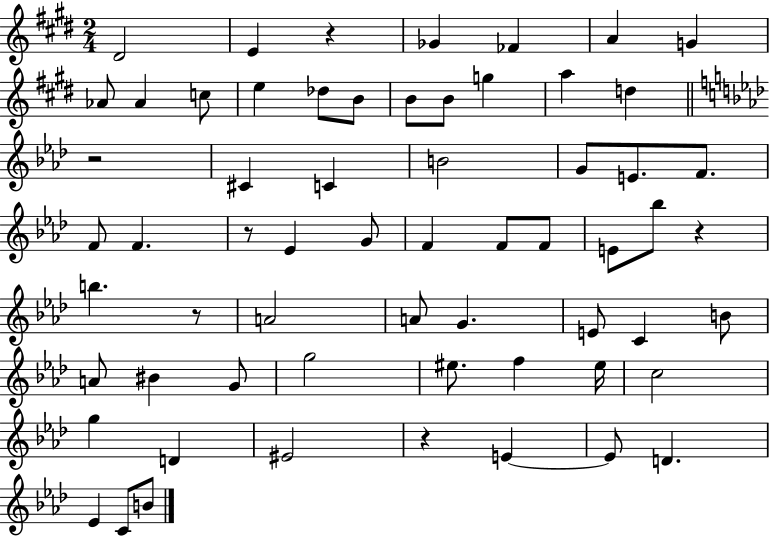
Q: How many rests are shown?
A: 6